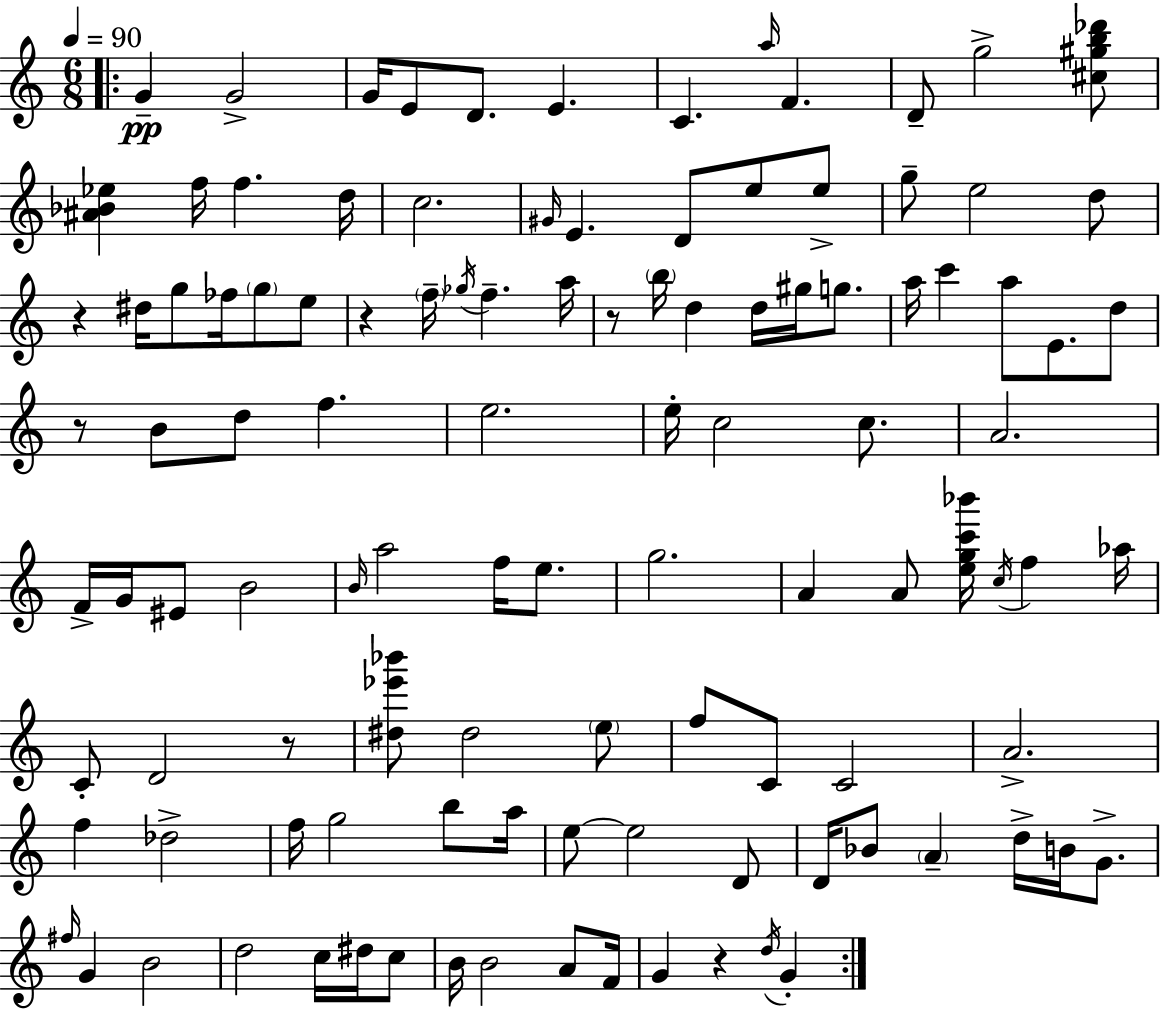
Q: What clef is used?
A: treble